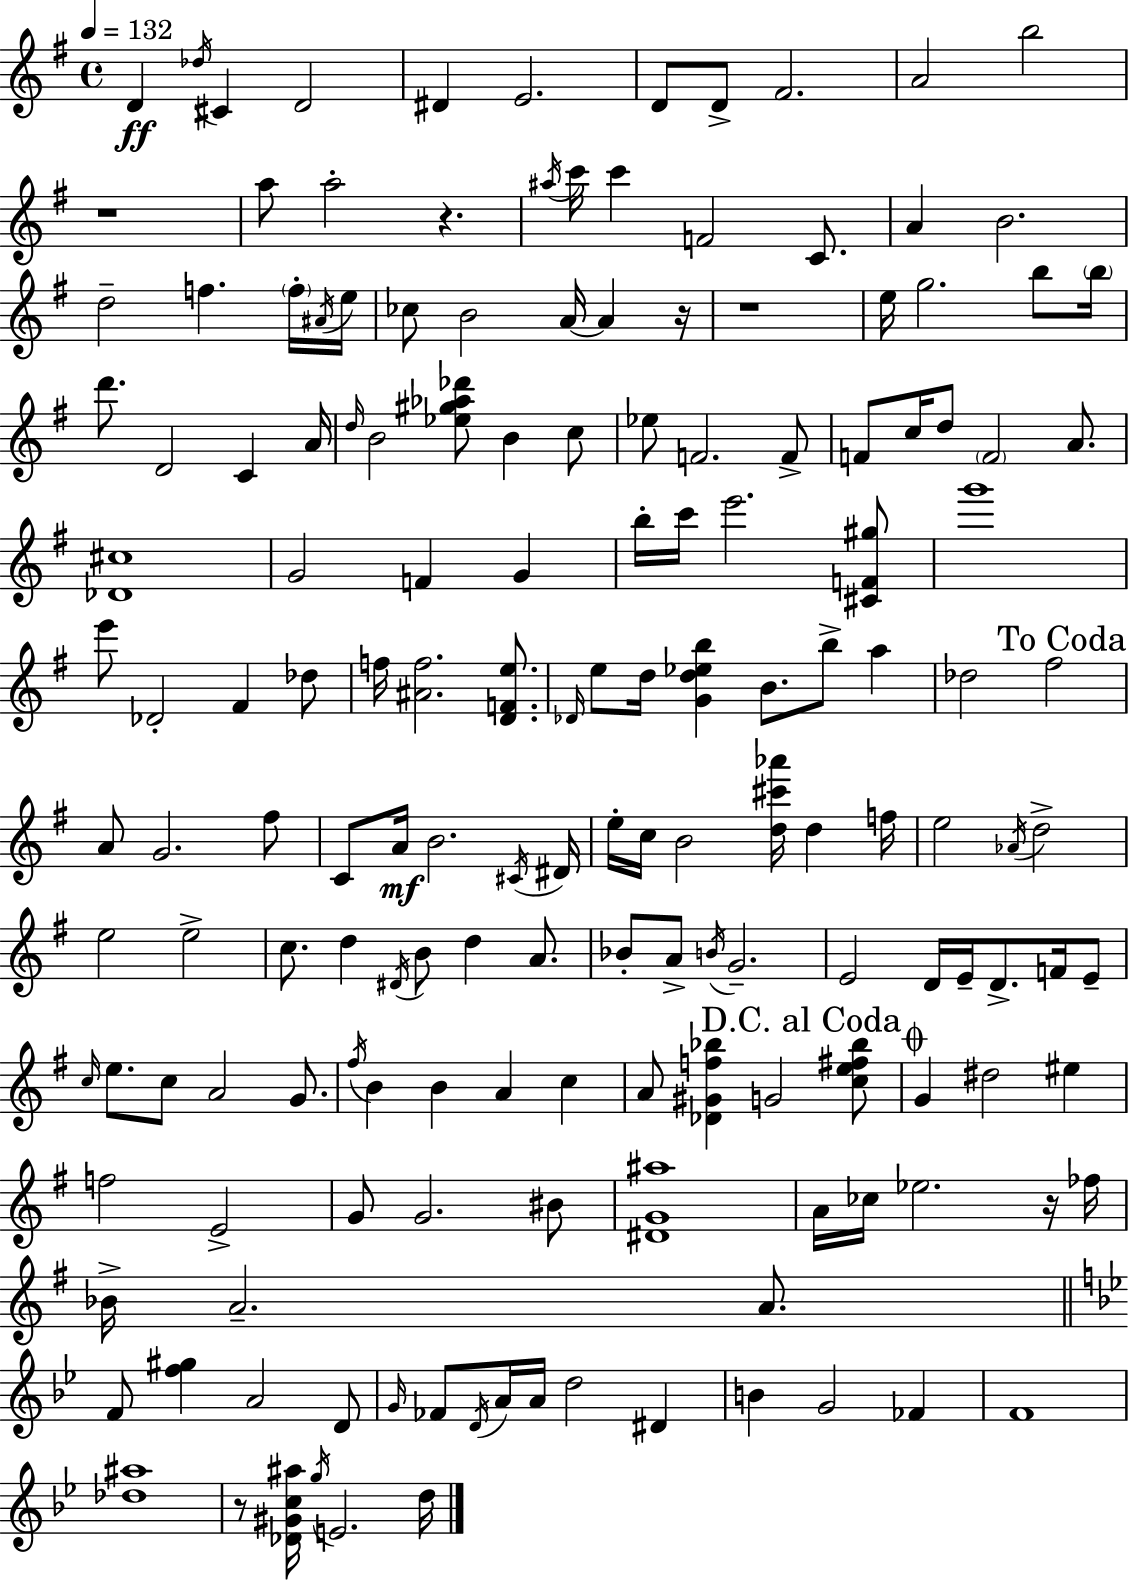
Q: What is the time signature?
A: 4/4